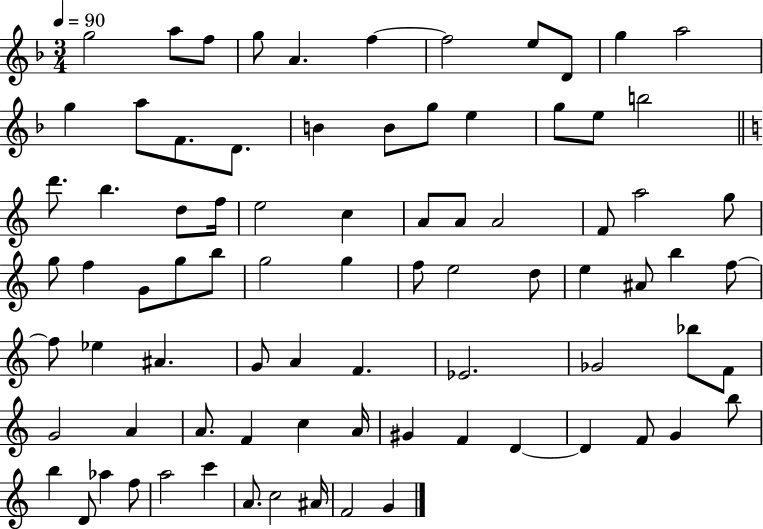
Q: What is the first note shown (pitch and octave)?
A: G5